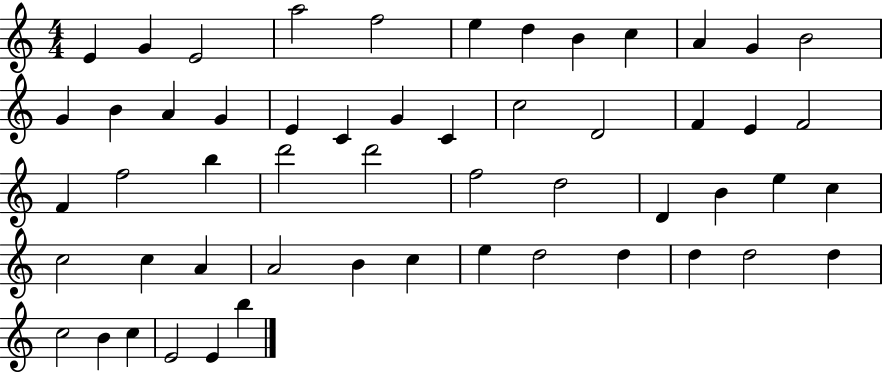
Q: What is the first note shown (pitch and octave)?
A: E4